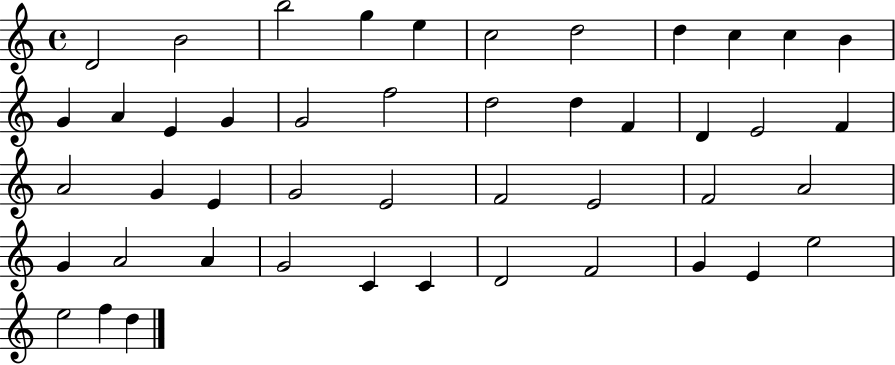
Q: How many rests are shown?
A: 0